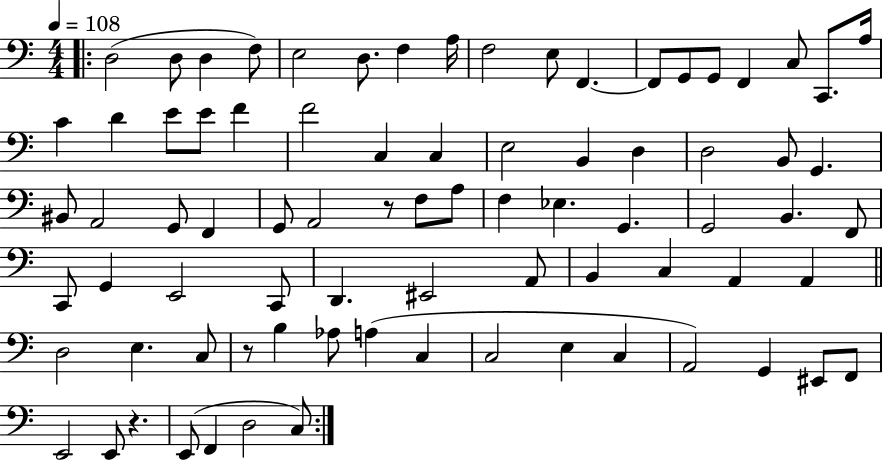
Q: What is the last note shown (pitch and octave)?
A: C3